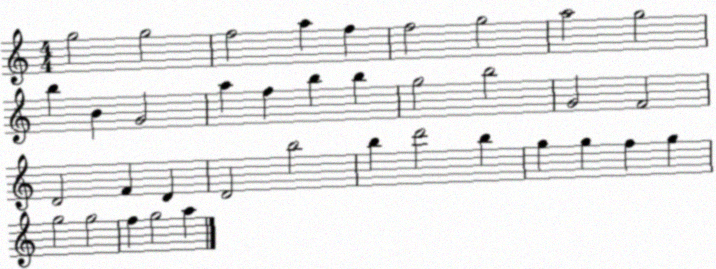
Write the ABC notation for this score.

X:1
T:
M:4/4
L:1/8
K:C
g4 g4 | f4 a2 f2 | f4 g4 | a4 g4 |
b2 B2 G4 | a2 f2 b2 b2 | g4 b4 | G4 F4 |
D4 F2 D2 | D4 b4 | b2 d'4 b2 | g2 g2 f2 g2 |
g4 g4 | f2 g4 a2 |]